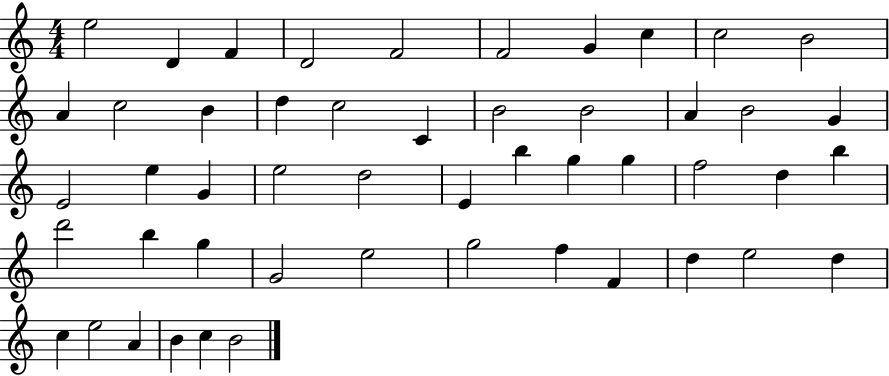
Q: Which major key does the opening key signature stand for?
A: C major